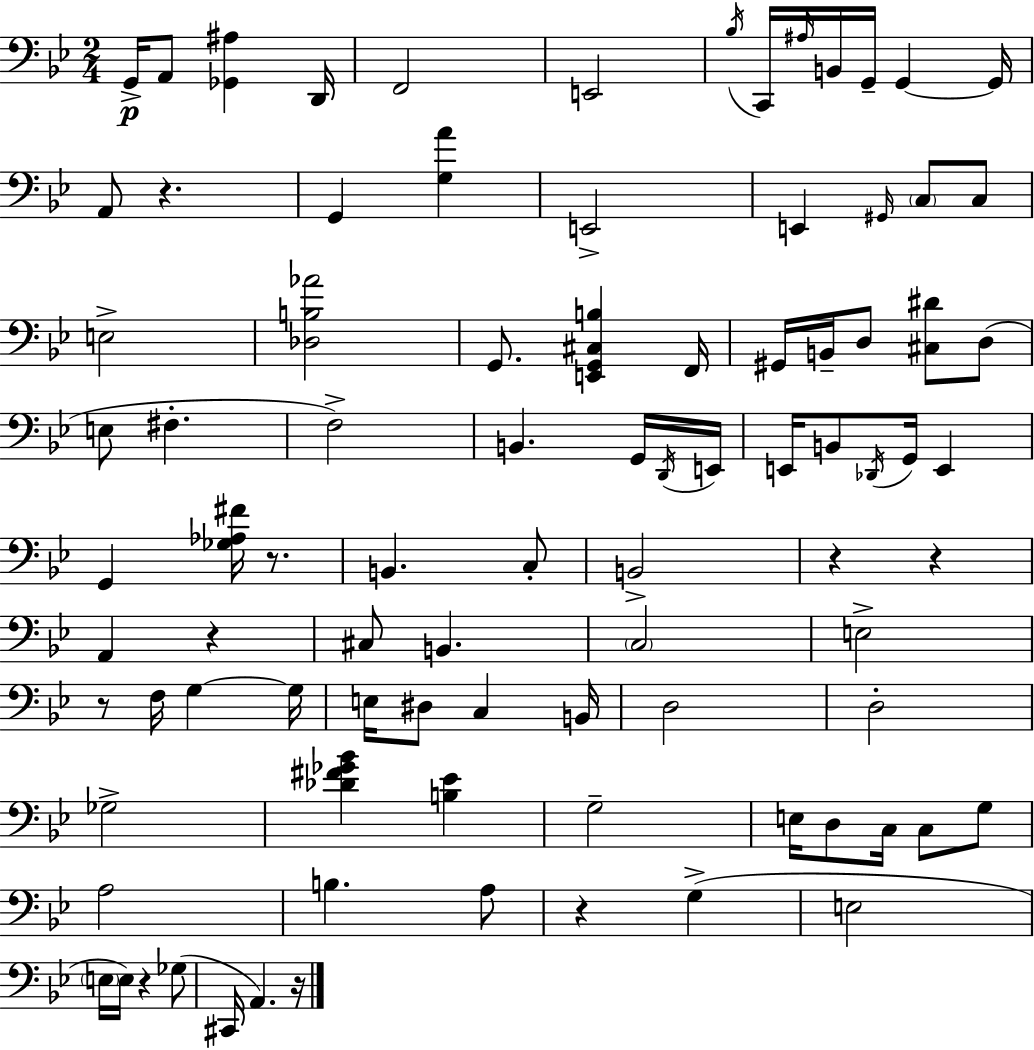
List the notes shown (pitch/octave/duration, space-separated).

G2/s A2/e [Gb2,A#3]/q D2/s F2/h E2/h {Bb3/s} C2/s {A#3/s} B2/s G2/s G2/q G2/s A2/e R/q. G2/q [G3,A4]/q E2/h E2/q {G#2/s} C3/e C3/e E3/h [Db3,B3,Ab4]/h G2/e. [E2,G2,C#3,B3]/q F2/s G#2/s B2/s D3/e [C#3,D#4]/e D3/e E3/e F#3/q. F3/h B2/q. G2/s {D2/s} E2/s E2/s B2/e {Db2/s} G2/s E2/q G2/q [Gb3,Ab3,F#4]/s R/e. B2/q. C3/e B2/h R/q R/q A2/q R/q C#3/e B2/q. C3/h E3/h R/e F3/s G3/q G3/s E3/s D#3/e C3/q B2/s D3/h D3/h Gb3/h [Db4,F#4,Gb4,Bb4]/q [B3,Eb4]/q G3/h E3/s D3/e C3/s C3/e G3/e A3/h B3/q. A3/e R/q G3/q E3/h E3/s E3/s R/q Gb3/e C#2/s A2/q. R/s